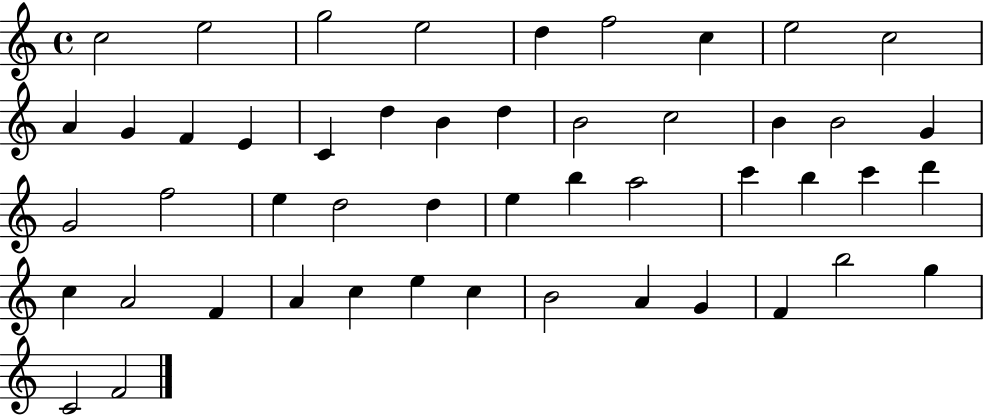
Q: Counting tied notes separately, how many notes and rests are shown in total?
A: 49